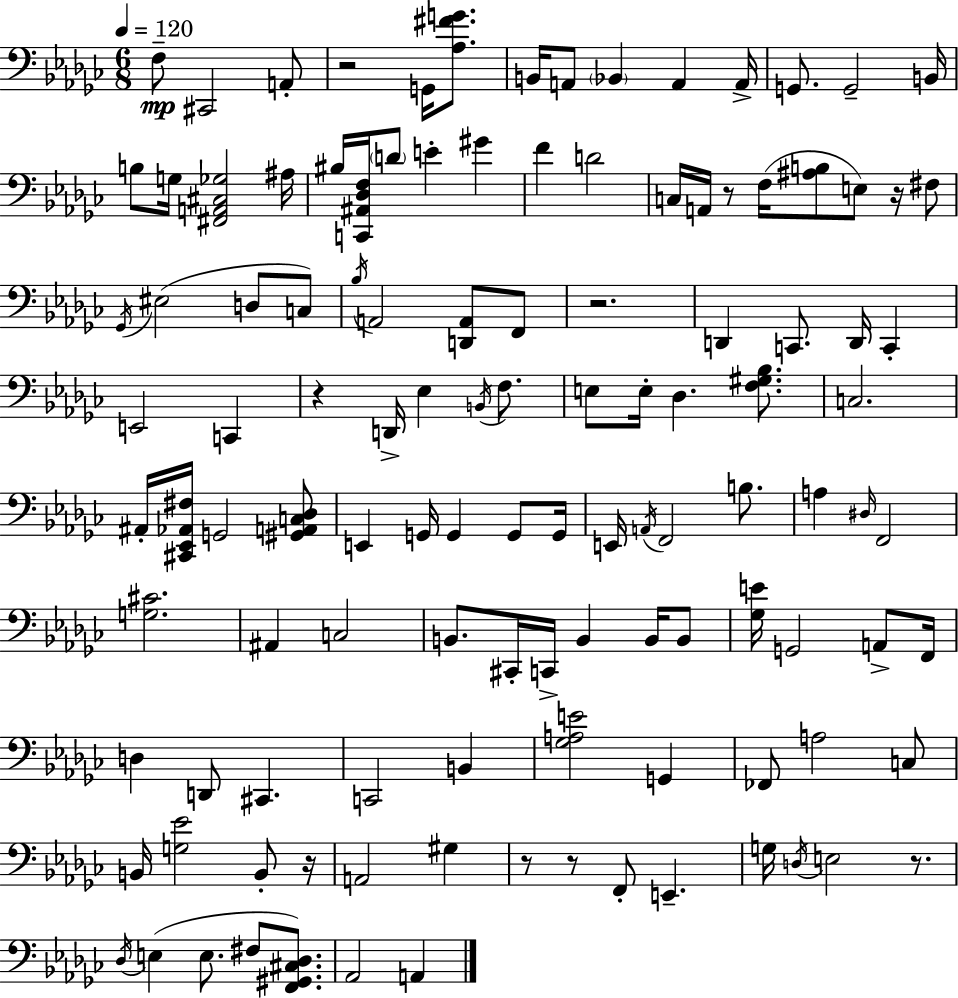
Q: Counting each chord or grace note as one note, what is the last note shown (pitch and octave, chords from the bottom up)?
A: A2